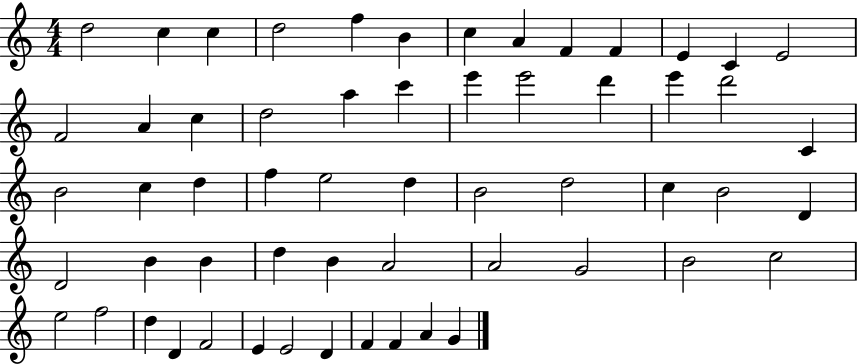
D5/h C5/q C5/q D5/h F5/q B4/q C5/q A4/q F4/q F4/q E4/q C4/q E4/h F4/h A4/q C5/q D5/h A5/q C6/q E6/q E6/h D6/q E6/q D6/h C4/q B4/h C5/q D5/q F5/q E5/h D5/q B4/h D5/h C5/q B4/h D4/q D4/h B4/q B4/q D5/q B4/q A4/h A4/h G4/h B4/h C5/h E5/h F5/h D5/q D4/q F4/h E4/q E4/h D4/q F4/q F4/q A4/q G4/q